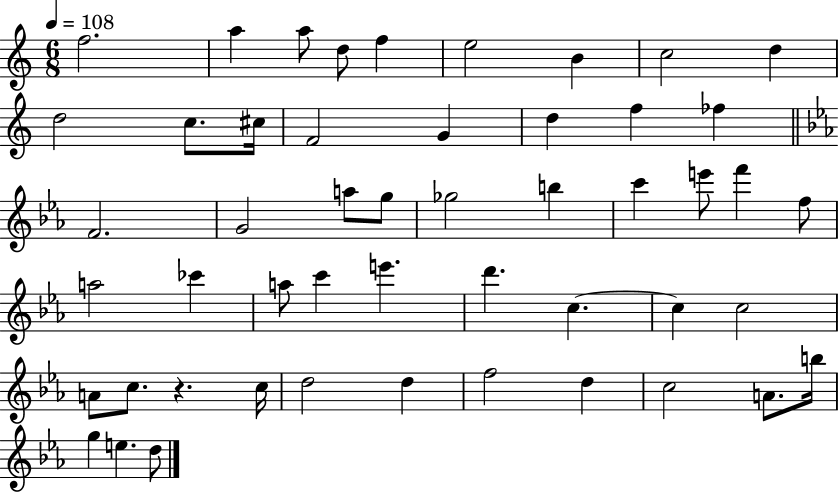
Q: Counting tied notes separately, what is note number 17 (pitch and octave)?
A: Fb5